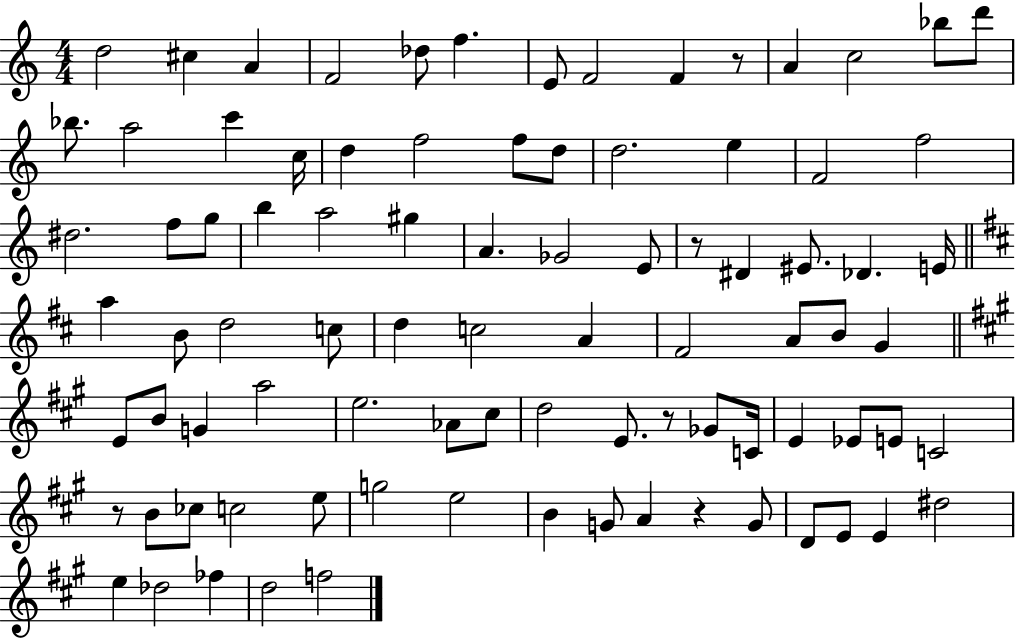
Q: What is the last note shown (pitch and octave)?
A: F5